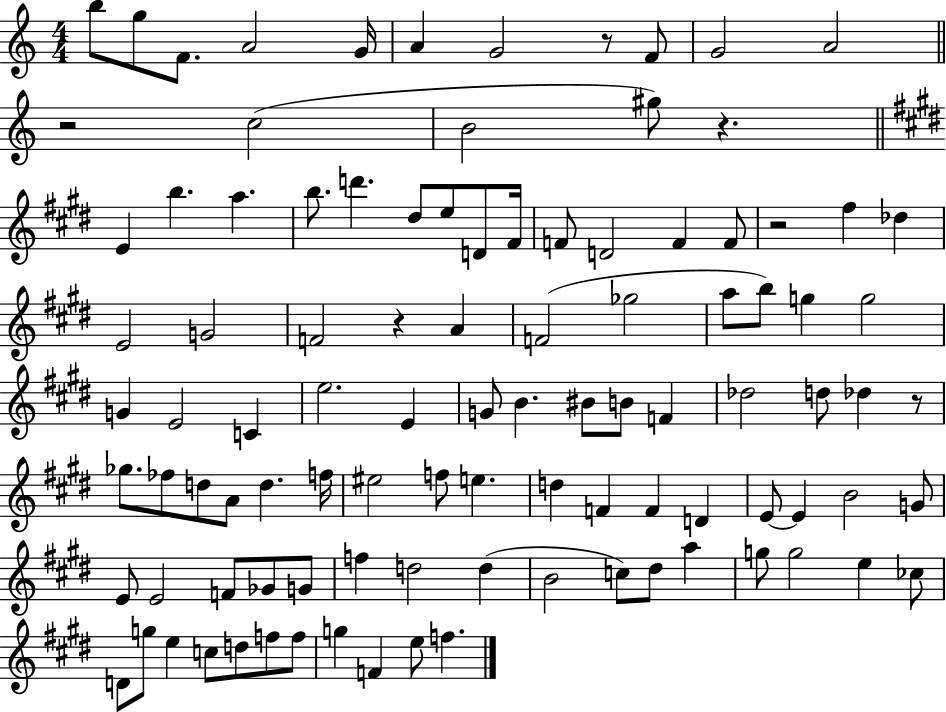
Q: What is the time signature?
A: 4/4